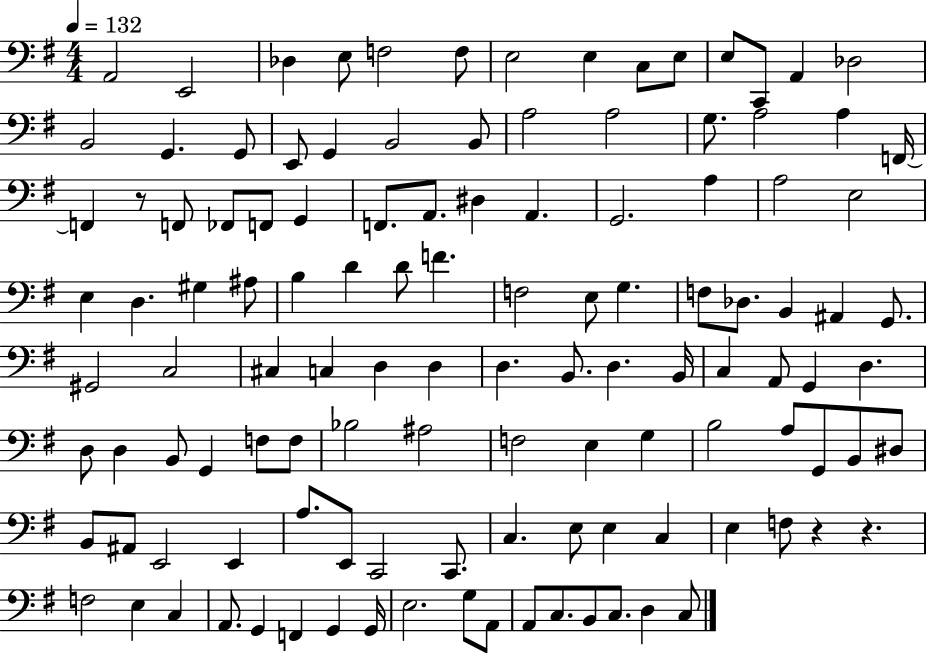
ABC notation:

X:1
T:
M:4/4
L:1/8
Q:1/4=132
K:G clef=bass
A,,4 E,,4 | _D,2 E, =F,4 =F, | E,4 E,2 C, E, | E, C,, A,,2 _D,4 |
B,,4 G,,3 G,, | E,, G,,2 B,,4 B,, | A,4 A,4 | G,3/2 A,4 A,2 =F,,/2- |
=F,,2 z =F,, _F,, =F,, G,,2 | =F,,3/2 A,,3/2 ^D,2 A,,3 | G,,6 A,2 | A,4 E,4 |
E,2 D,3 ^G,2 ^A, | B,2 D2 D =F3 | =F,4 E, G,3 | =F, _D,3/2 B,,2 ^A,,2 G,,3/2 |
^G,,4 C,4 | ^C,2 =C,2 D,2 D,2 | D,3 B,,3/2 D,3 B,,/2 | C,2 A,, G,,2 D,3 |
D, D,2 B,, G,,2 =F, =F, | _B,4 ^A,4 | =F,4 E,2 G,2 | B,4 A, G,, B,, ^D, |
B,, ^A,, E,,4 E,,2 | A,3/2 E,, C,,4 C,,3/2 | C,3 E, E,2 C,2 | E,2 =F, z2 z3 |
=F,4 E,2 C,2 | A,,3/2 G,,2 =F,,2 G,,2 G,,/2 | E,6 G, A,, | A,, C,3/2 B,, C,3/2 D,2 C, |]